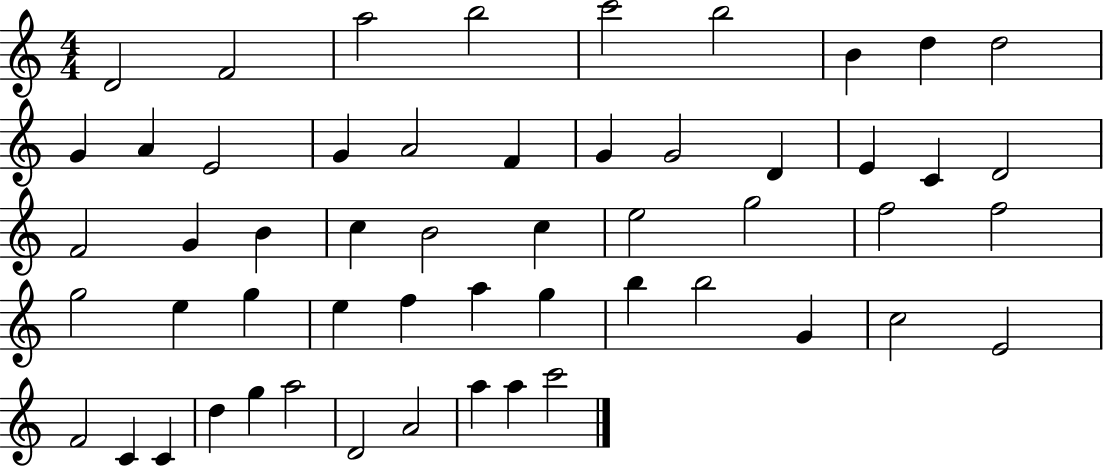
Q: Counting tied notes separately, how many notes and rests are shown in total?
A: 54